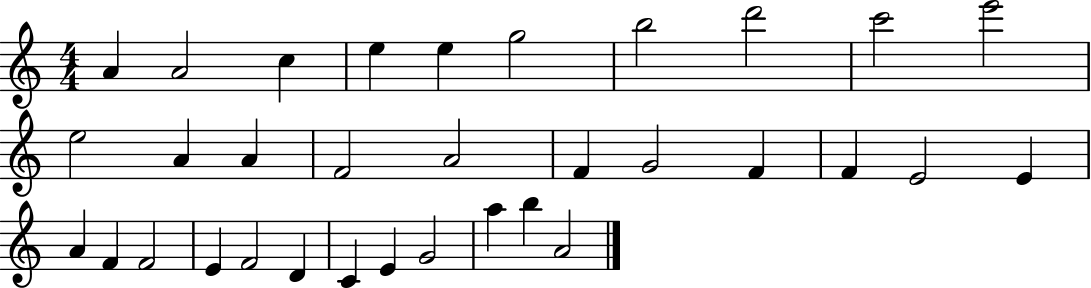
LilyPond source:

{
  \clef treble
  \numericTimeSignature
  \time 4/4
  \key c \major
  a'4 a'2 c''4 | e''4 e''4 g''2 | b''2 d'''2 | c'''2 e'''2 | \break e''2 a'4 a'4 | f'2 a'2 | f'4 g'2 f'4 | f'4 e'2 e'4 | \break a'4 f'4 f'2 | e'4 f'2 d'4 | c'4 e'4 g'2 | a''4 b''4 a'2 | \break \bar "|."
}